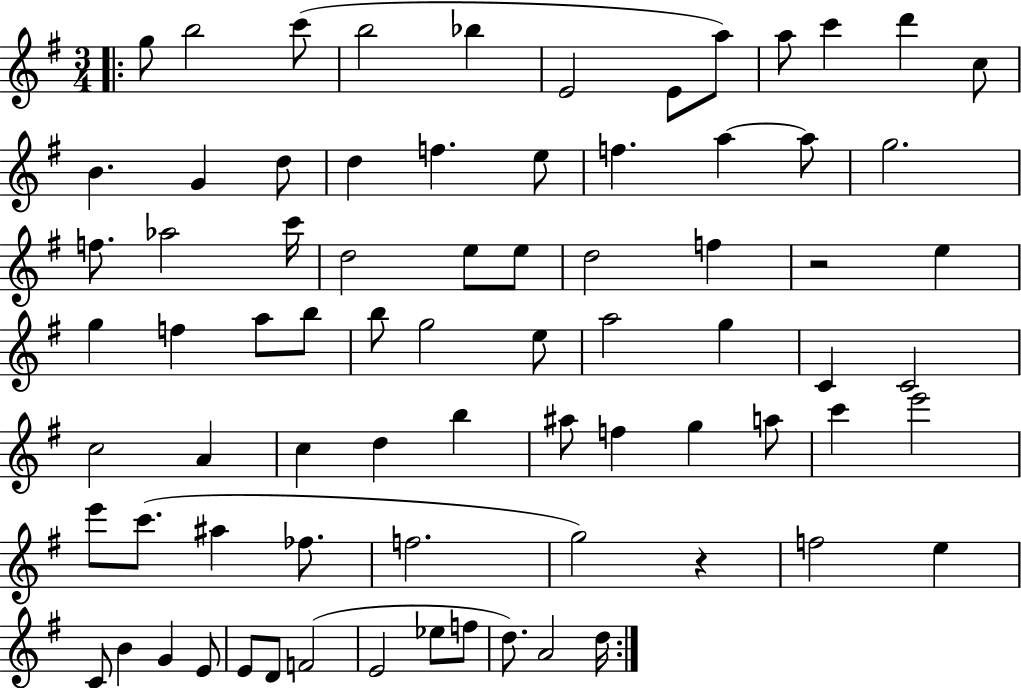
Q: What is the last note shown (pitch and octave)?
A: D5